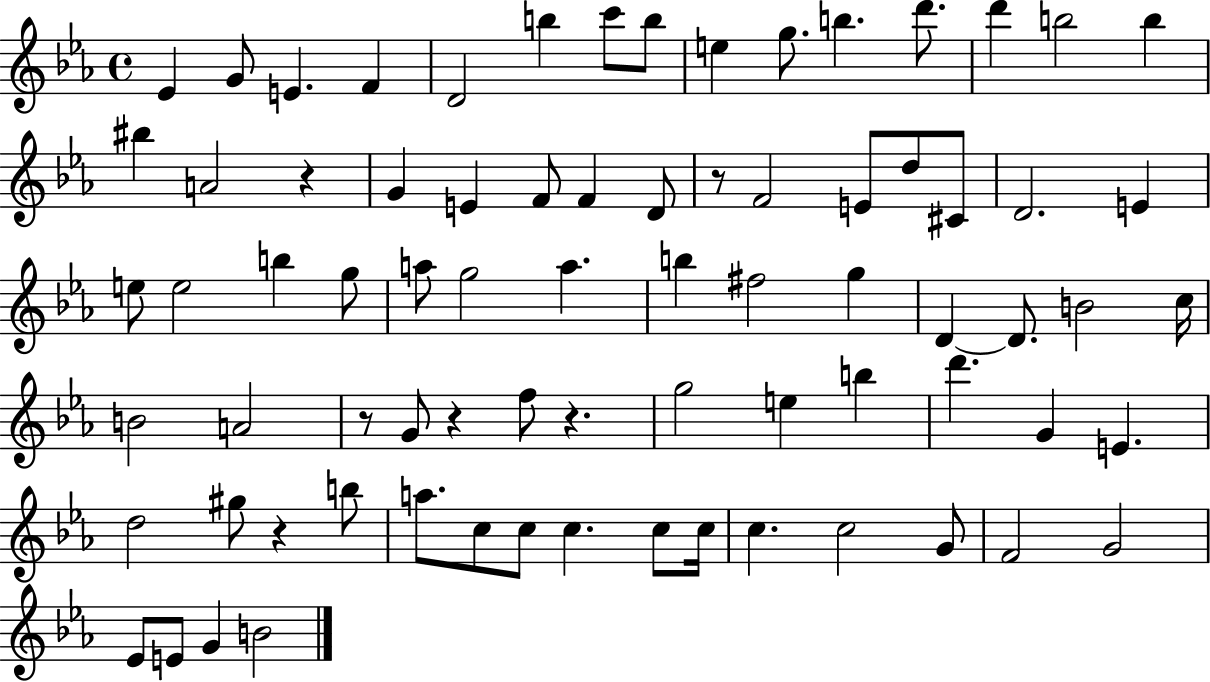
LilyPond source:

{
  \clef treble
  \time 4/4
  \defaultTimeSignature
  \key ees \major
  ees'4 g'8 e'4. f'4 | d'2 b''4 c'''8 b''8 | e''4 g''8. b''4. d'''8. | d'''4 b''2 b''4 | \break bis''4 a'2 r4 | g'4 e'4 f'8 f'4 d'8 | r8 f'2 e'8 d''8 cis'8 | d'2. e'4 | \break e''8 e''2 b''4 g''8 | a''8 g''2 a''4. | b''4 fis''2 g''4 | d'4~ d'8. b'2 c''16 | \break b'2 a'2 | r8 g'8 r4 f''8 r4. | g''2 e''4 b''4 | d'''4. g'4 e'4. | \break d''2 gis''8 r4 b''8 | a''8. c''8 c''8 c''4. c''8 c''16 | c''4. c''2 g'8 | f'2 g'2 | \break ees'8 e'8 g'4 b'2 | \bar "|."
}